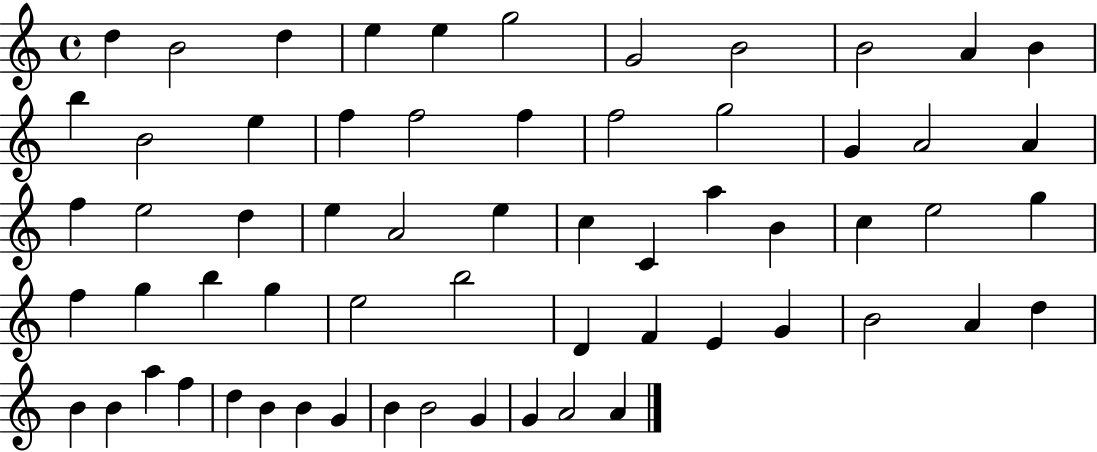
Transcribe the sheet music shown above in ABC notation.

X:1
T:
M:C
L:1/8
K:C
d2 B4 d2 | e2 e2 g4 | G4 B4 | B4 A2 B2 |
b2 B4 e2 | f2 f4 f2 | f4 g4 | G2 A4 A2 |
f2 e4 d2 | e2 A4 e2 | c2 C2 a2 B2 | c2 e4 g2 |
f2 g2 b2 g2 | e4 b4 | D2 F2 E2 G2 | B4 A2 d2 |
B2 B2 a2 f2 | d2 B2 B2 G2 | B2 B4 G2 | G2 A4 A2 |]